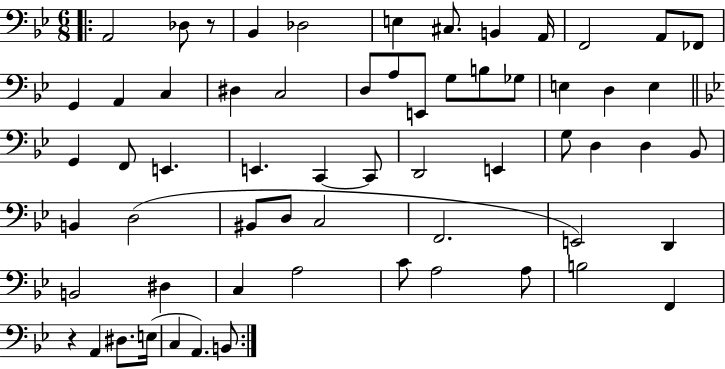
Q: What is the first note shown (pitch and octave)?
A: A2